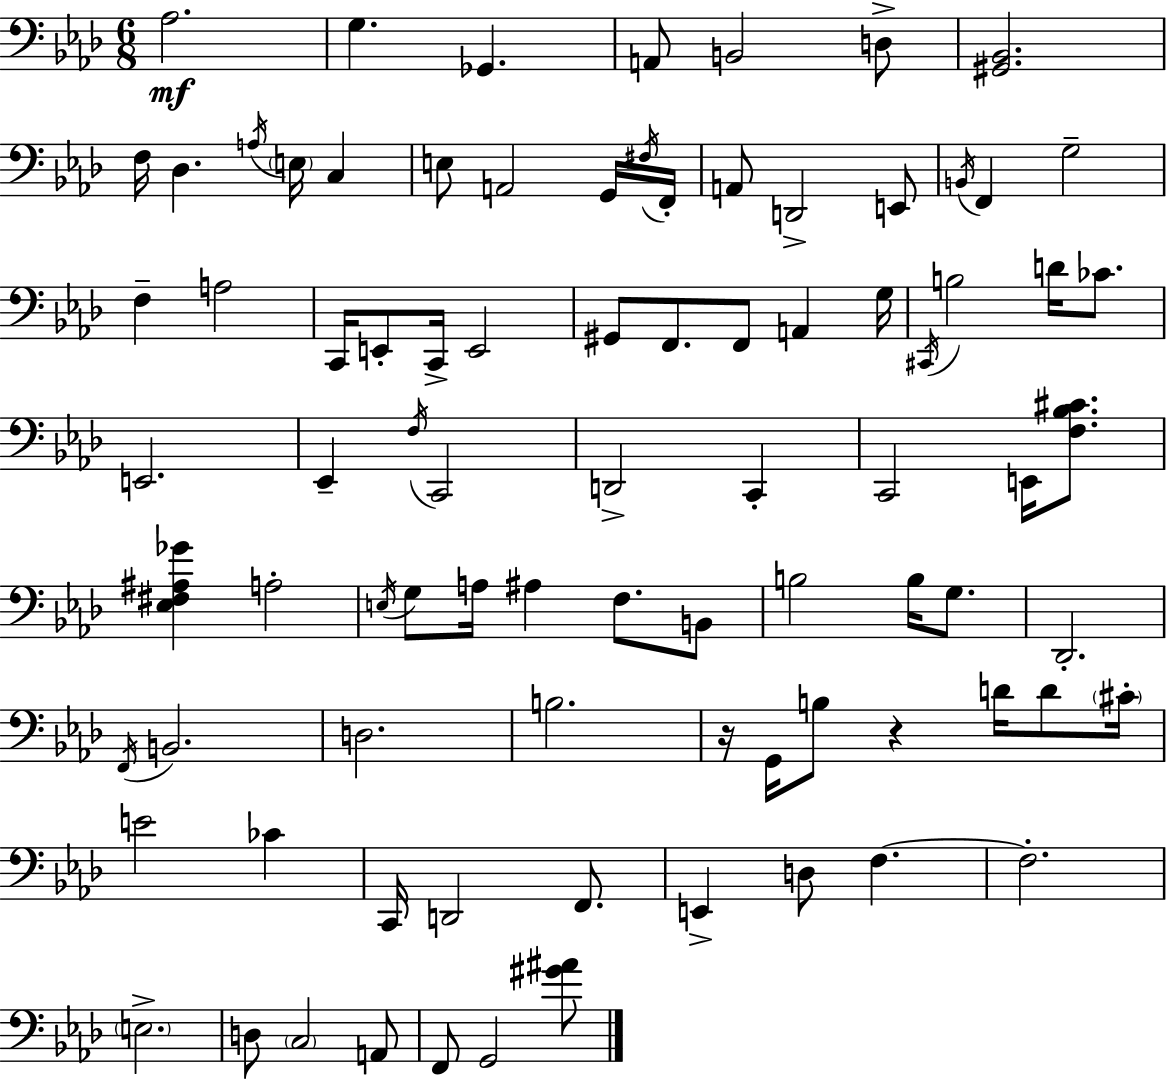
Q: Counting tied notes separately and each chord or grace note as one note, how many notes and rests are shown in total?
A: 86